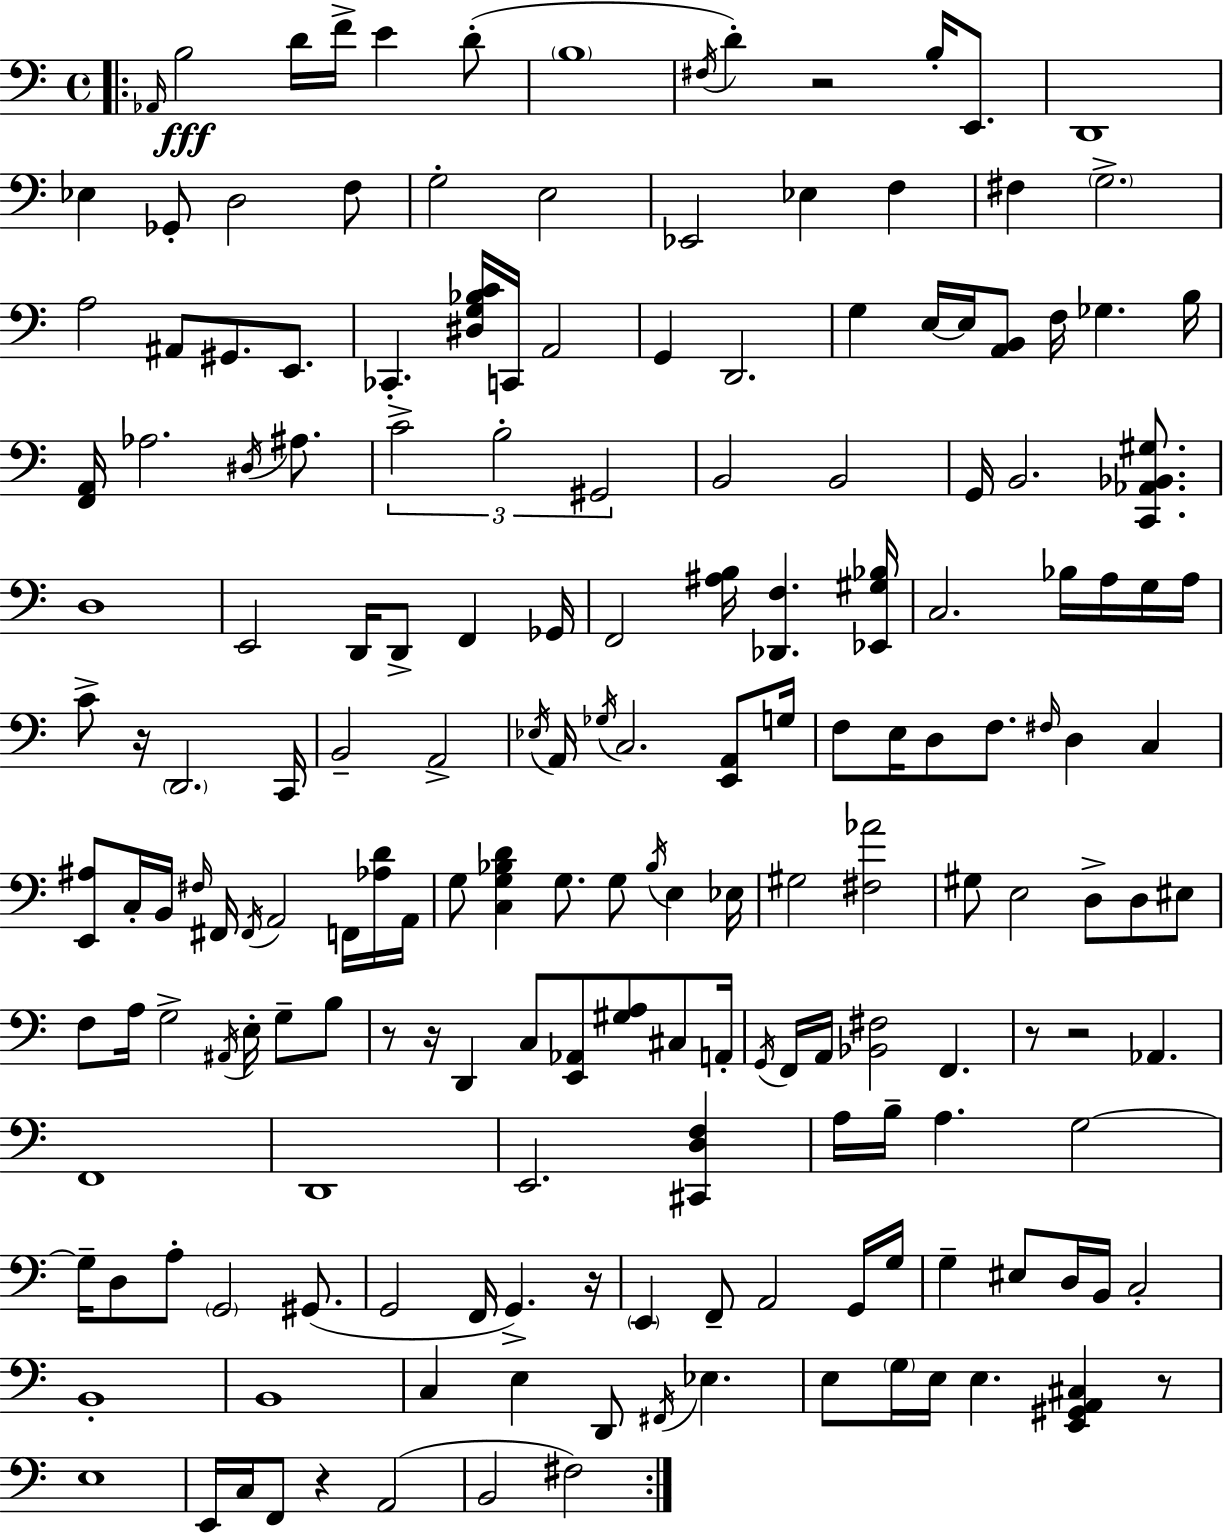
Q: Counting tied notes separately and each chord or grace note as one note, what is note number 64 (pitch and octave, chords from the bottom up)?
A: Bb3